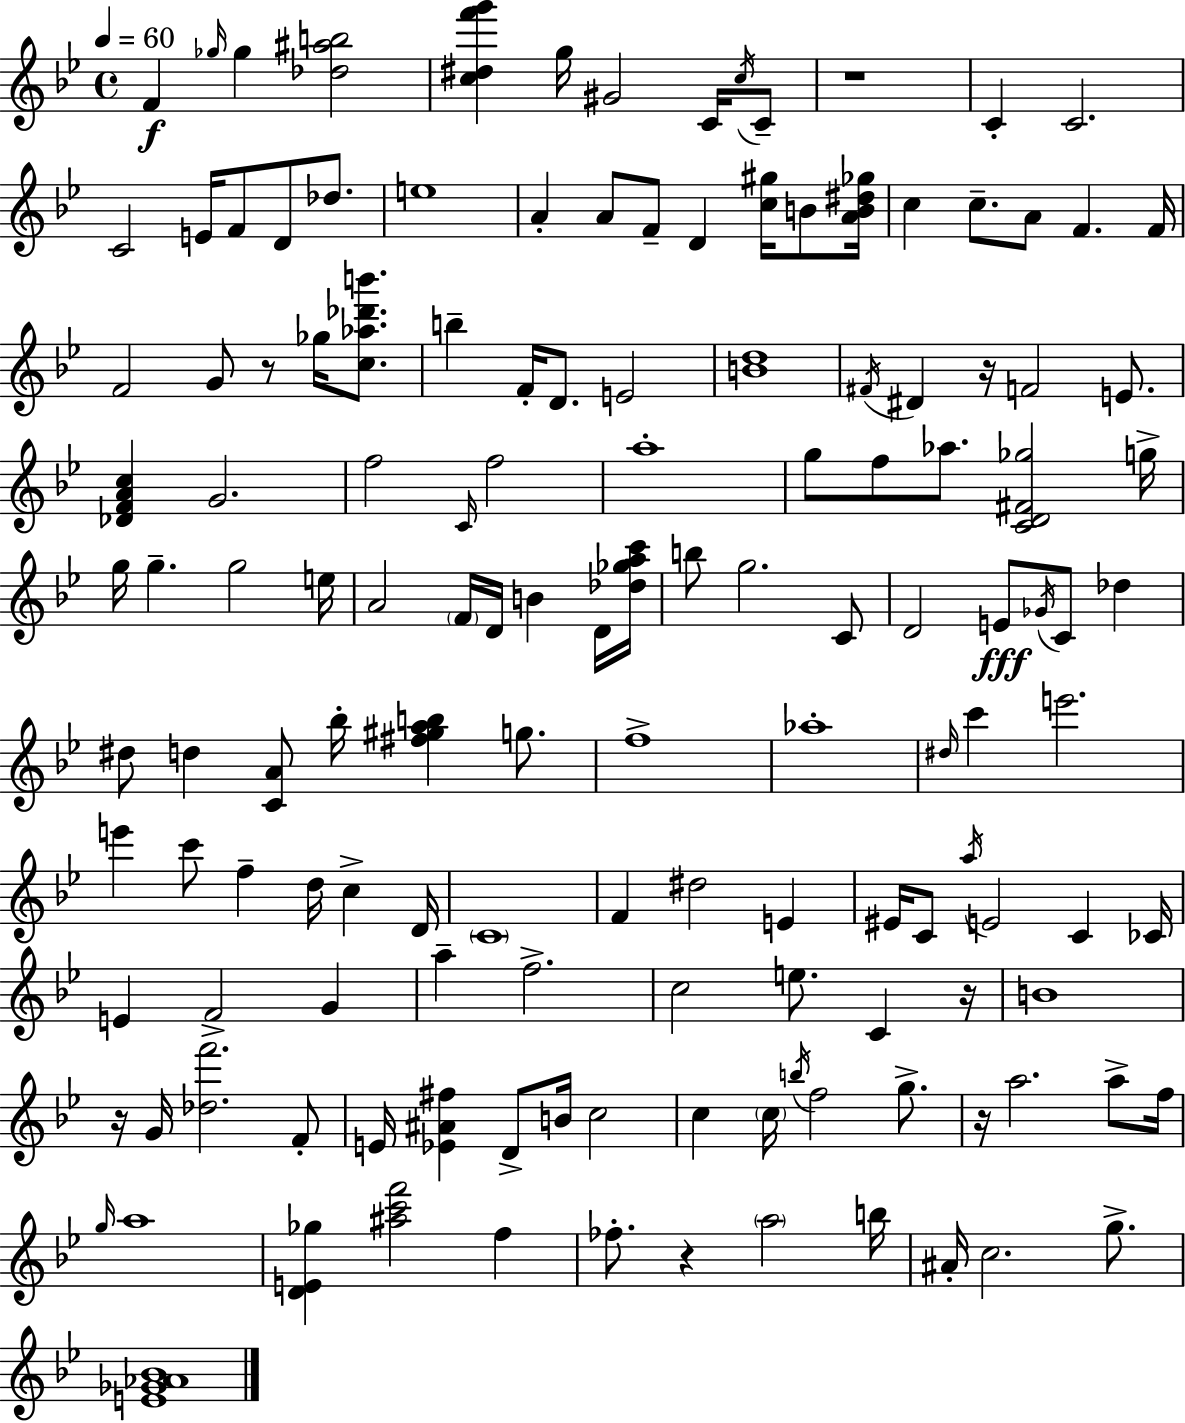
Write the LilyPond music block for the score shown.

{
  \clef treble
  \time 4/4
  \defaultTimeSignature
  \key bes \major
  \tempo 4 = 60
  f'4\f \grace { ges''16 } ges''4 <des'' ais'' b''>2 | <c'' dis'' f''' g'''>4 g''16 gis'2 c'16 \acciaccatura { c''16 } c'8-- | r1 | c'4-. c'2. | \break c'2 e'16 f'8 d'8 des''8. | e''1 | a'4-. a'8 f'8-- d'4 <c'' gis''>16 b'8 <a' b' dis'' ges''>16 | c''4 c''8.-- a'8 f'4. f'16 | \break f'2 g'8 r8 ges''16 <c'' aes'' des''' b'''>8. | b''4-- f'16-. d'8. e'2 | <b' d''>1 | \acciaccatura { fis'16 } dis'4 r16 f'2 e'8. | \break <des' f' a' c''>4 g'2. | f''2 \grace { c'16 } f''2 | a''1-. | g''8 f''8 aes''8. <c' d' fis' ges''>2 g''16-> | \break g''16 g''4.-- g''2 e''16 | a'2 \parenthesize f'16 d'16 b'4 d'16 <des'' ges'' a'' c'''>16 | b''8 g''2. c'8 | d'2 e'8\fff \acciaccatura { ges'16 } c'8 des''4 | \break dis''8 d''4 <c' a'>8 bes''16-. <fis'' gis'' a'' b''>4 g''8. | f''1-> | aes''1-. | \grace { dis''16 } c'''4 e'''2. | \break e'''4 c'''8 f''4-- d''16 c''4-> d'16 | \parenthesize c'1 | f'4 dis''2 e'4 | eis'16 c'8 \acciaccatura { a''16 } e'2 c'4 ces'16 | \break e'4 f'2-> g'4 | a''4-- f''2.-> | c''2 e''8. c'4 r16 | b'1 | \break r16 g'16 <des'' f'''>2. f'8-. | e'16 <ees' ais' fis''>4 d'8-> b'16 c''2 | c''4 \parenthesize c''16 \acciaccatura { b''16 } f''2 g''8.-> | r16 a''2. a''8-> f''16 | \break \grace { g''16 } a''1 | <d' e' ges''>4 <ais'' c''' f'''>2 f''4 | fes''8.-. r4 \parenthesize a''2 b''16 | ais'16-. c''2. g''8.-> | \break <e' ges' aes' bes'>1 | \bar "|."
}